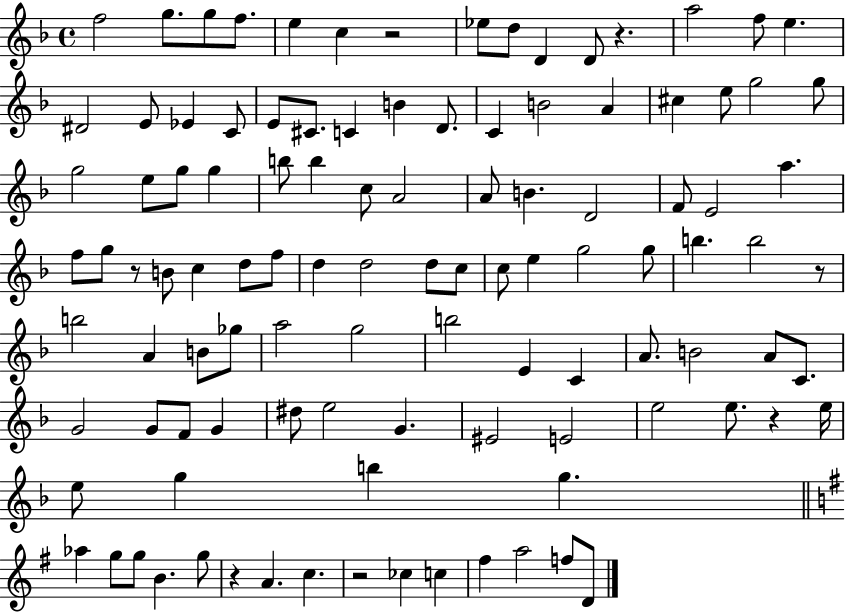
X:1
T:
M:C
L:1/8
K:F
f4 g3/2 g f3/2 | e2 c2 z4 | _e d D2 D z3 | a4 f e3 |
^D4 E _E2 C | E ^C3/2 =C2 =B2 D3/2 | C2 =B4 A2 | ^c2 e g4 g |
g4 e g g2 | =b =b2 c A4 | A =B3 D4 | F E4 a3 |
f g z =B c2 d f | d2 d4 d c | c e2 g4 g | =b3 =b4 z |
=b4 A2 =B _g | a4 g4 | =b4 E2 C2 | A3/2 =B4 A C3/2 |
G4 G F G2 | ^d e4 G3 | ^E4 =E4 | e4 e3/2 z2 e/2 |
e g2 =b2 g3 ||
K:Em
_a2 g g B3 g | z2 A3 c3 | z4 _c2 =c2 | f2 a4 =f D |]